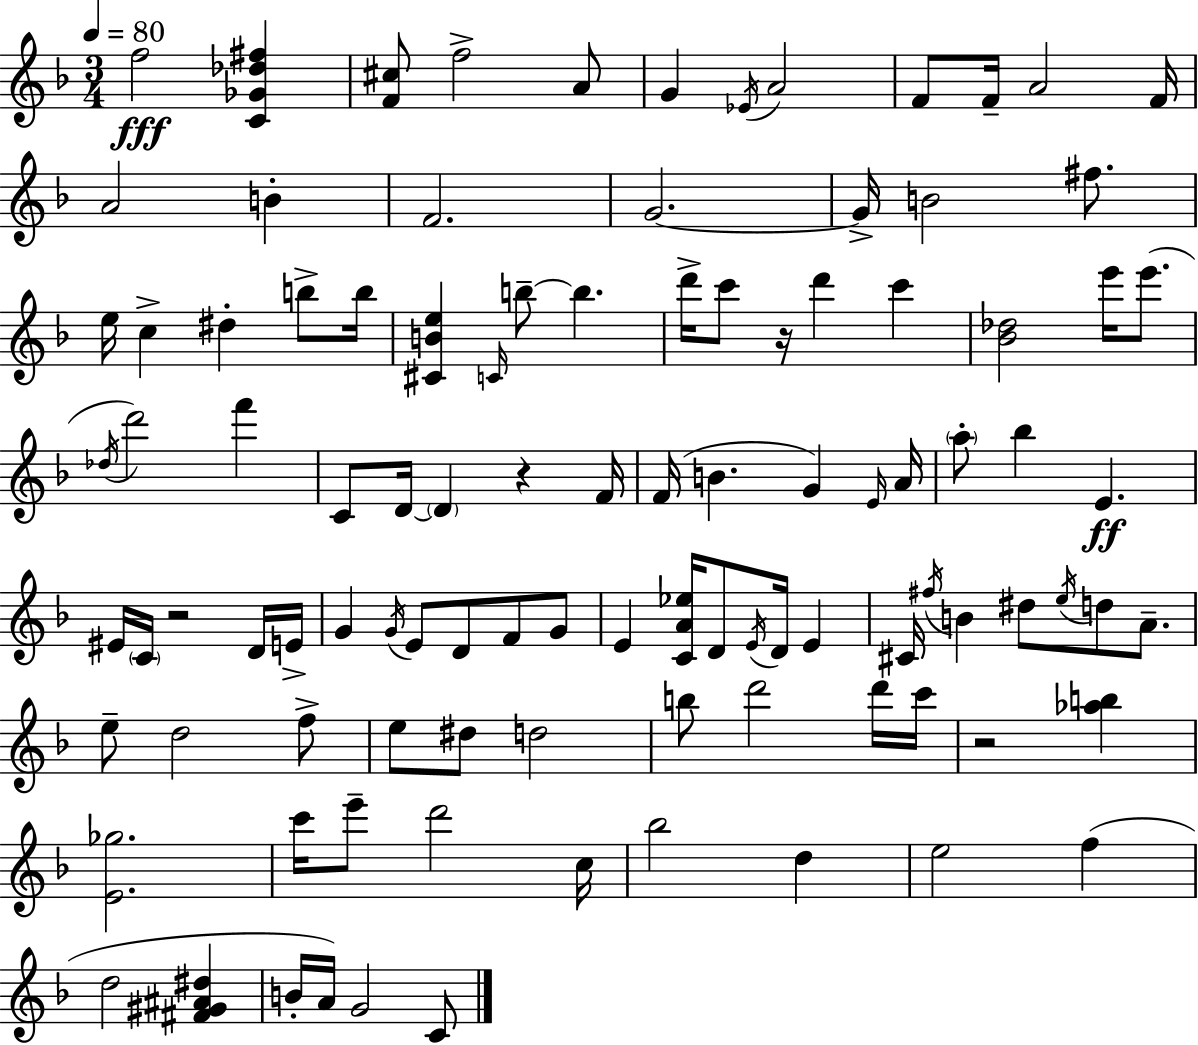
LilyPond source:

{
  \clef treble
  \numericTimeSignature
  \time 3/4
  \key d \minor
  \tempo 4 = 80
  f''2\fff <c' ges' des'' fis''>4 | <f' cis''>8 f''2-> a'8 | g'4 \acciaccatura { ees'16 } a'2 | f'8 f'16-- a'2 f'16 | \break a'2 b'4-. | f'2. | g'2.~ | g'16-> b'2 fis''8. | \break e''16 c''4-> dis''4-. b''8-> b''16 | <cis' b' e''>4 \grace { c'16 } b''8--~ b''4. | d'''16-> c'''8 r16 d'''4 c'''4 | <bes' des''>2 e'''16 e'''8.( | \break \acciaccatura { des''16 } d'''2) f'''4 | c'8 d'16~ \parenthesize d'4 r4 f'16 | f'16( b'4. g'4) \grace { e'16 } a'16 | \parenthesize a''8-. bes''4 e'4.\ff | \break eis'16 \parenthesize c'16 r2 d'16 e'16-> | g'4 \acciaccatura { g'16 } e'8 d'8 f'8 g'8 | e'4 <c' a' ees''>16 d'8 \acciaccatura { e'16 } d'16 e'4 | cis'16 \acciaccatura { fis''16 } b'4 dis''8 \acciaccatura { e''16 } d''8 a'8.-- | \break e''8-- d''2 f''8-> | e''8 dis''8 d''2 | b''8 d'''2 d'''16 c'''16 | r2 <aes'' b''>4 | \break <e' ges''>2. | c'''16 e'''8-- d'''2 c''16 | bes''2 d''4 | e''2 f''4( | \break d''2 <fis' gis' ais' dis''>4 | b'16-. a'16) g'2 c'8 | \bar "|."
}